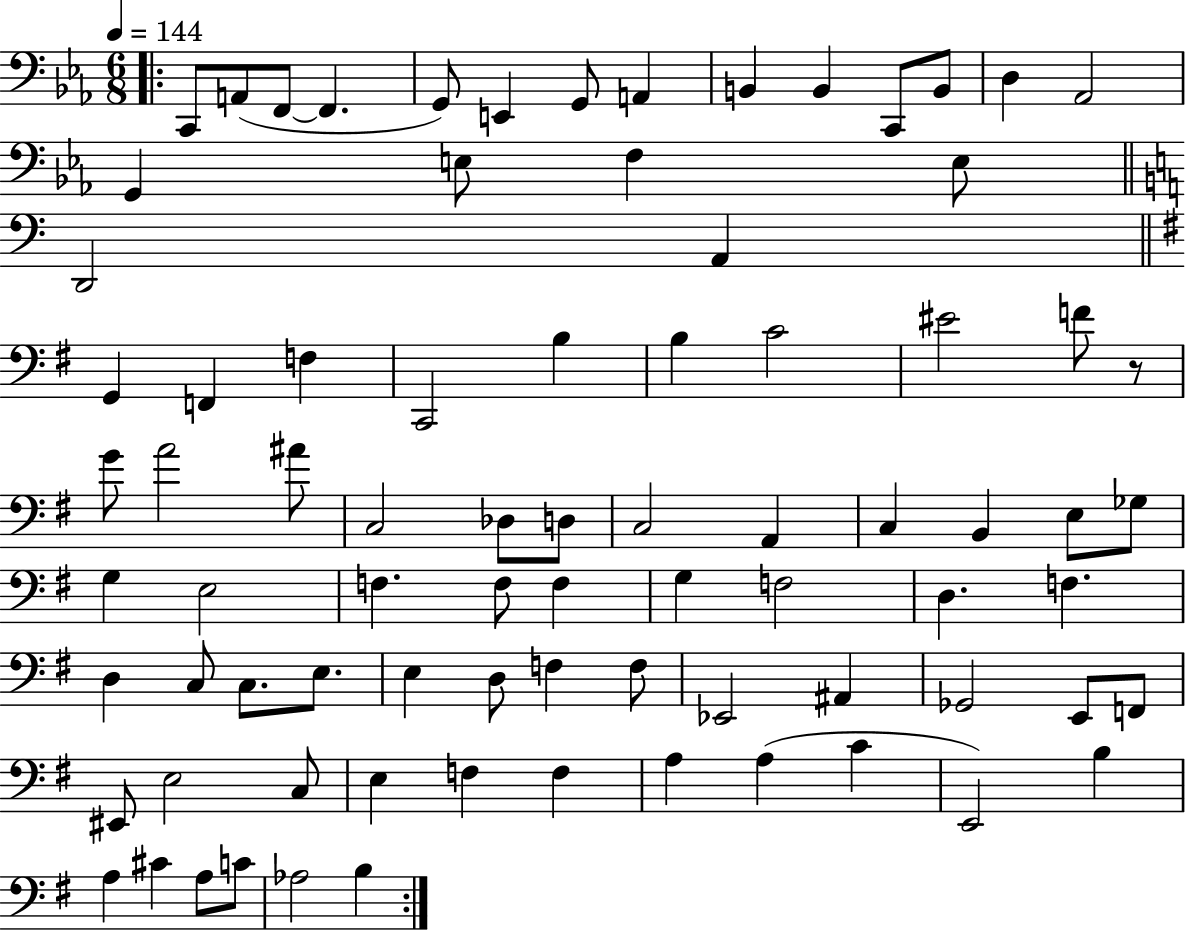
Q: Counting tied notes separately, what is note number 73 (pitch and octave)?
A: E2